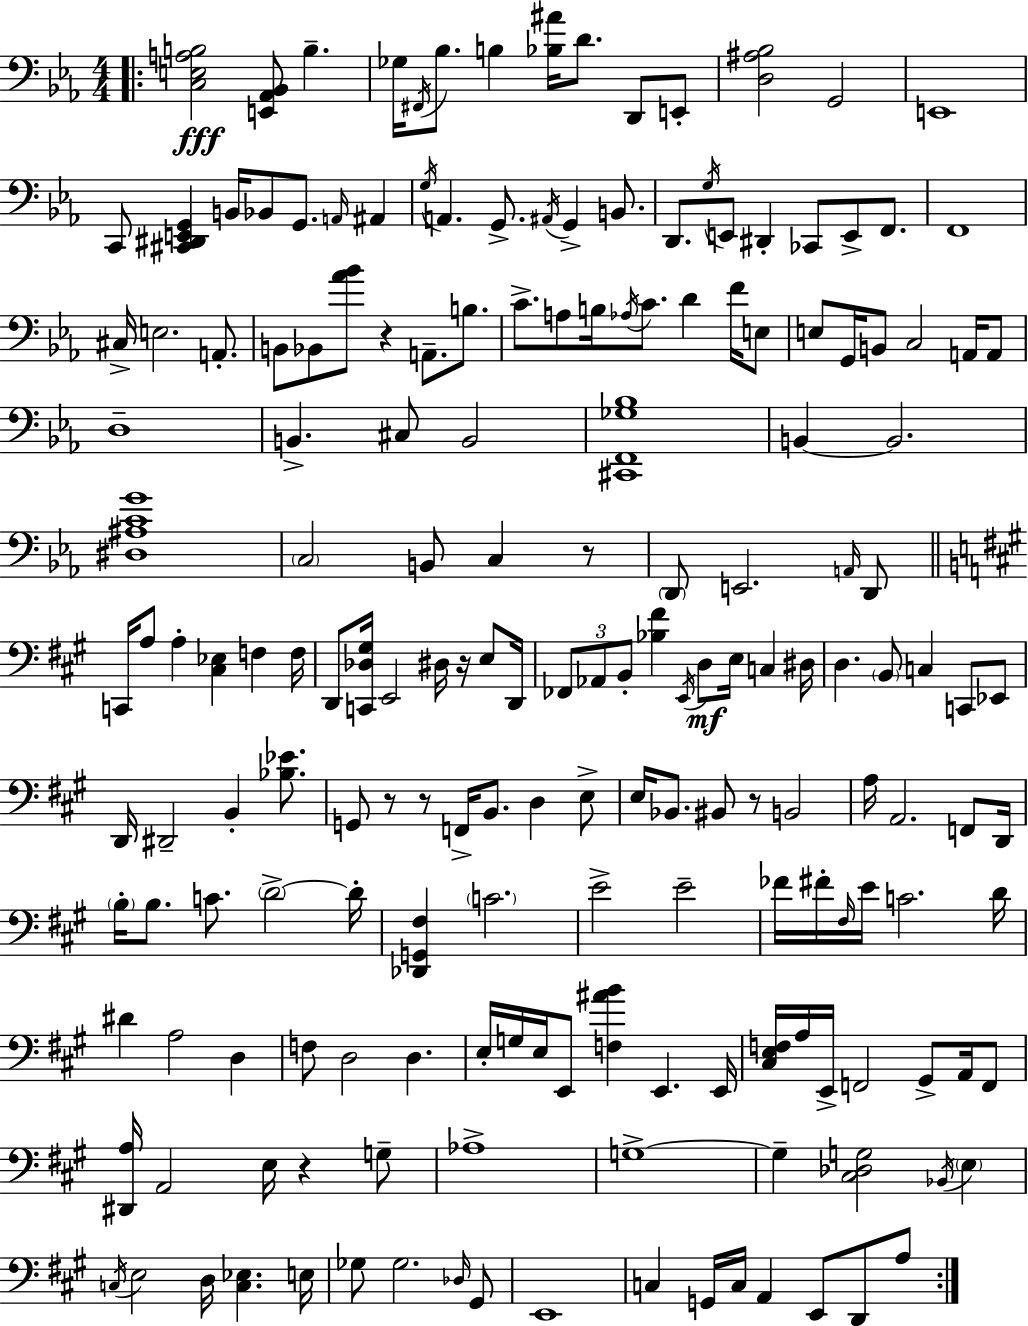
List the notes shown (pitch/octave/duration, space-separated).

[C3,E3,A3,B3]/h [E2,Ab2,Bb2]/e B3/q. Gb3/s {F#2/s} Bb3/e. B3/q [Bb3,A#4]/s D4/e. D2/e E2/e [D3,A#3,Bb3]/h G2/h E2/w C2/e [C#2,D#2,E2,G2]/q B2/s Bb2/e G2/e. {A2/s} A#2/q {G3/s} A2/q. G2/e. {A#2/s} G2/q B2/e. D2/e. {G3/s} E2/e D#2/q Cb2/e E2/e F2/e. F2/w C#3/s E3/h. A2/e. B2/e Bb2/e [Ab4,Bb4]/e R/q A2/e. B3/e. C4/e. A3/e B3/s {Ab3/s} C4/e. D4/q F4/s E3/e E3/e G2/s B2/e C3/h A2/s A2/e D3/w B2/q. C#3/e B2/h [C#2,F2,Gb3,Bb3]/w B2/q B2/h. [D#3,A#3,C4,G4]/w C3/h B2/e C3/q R/e D2/e E2/h. {A2/s} D2/e C2/s A3/e A3/q [C#3,Eb3]/q F3/q F3/s D2/e [C2,Db3,G#3]/s E2/h D#3/s R/s E3/e D2/s 3(Fb2/e Ab2/e B2/e) [Bb3,F#4]/q {E2/s} D3/e E3/s C3/q D#3/s D3/q. B2/e C3/q C2/e Eb2/e D2/s D#2/h B2/q [Bb3,Eb4]/e. G2/e R/e R/e F2/s B2/e. D3/q E3/e E3/s Bb2/e. B#2/e R/e B2/h A3/s A2/h. F2/e D2/s B3/s B3/e. C4/e. D4/h D4/s [Db2,G2,F#3]/q C4/h. E4/h E4/h Fb4/s F#4/s {F#3/s} E4/s C4/h. D4/s D#4/q A3/h D3/q F3/e D3/h D3/q. E3/s G3/s E3/s E2/e [F3,A#4,B4]/q E2/q. E2/s [C#3,E3,F3]/s A3/s E2/s F2/h G#2/e A2/s F2/e [D#2,A3]/s A2/h E3/s R/q G3/e Ab3/w G3/w G3/q [C#3,Db3,G3]/h {Bb2/s} E3/q {C3/s} E3/h D3/s [C3,Eb3]/q. E3/s Gb3/e Gb3/h. {Db3/s} G#2/e E2/w C3/q G2/s C3/s A2/q E2/e D2/e A3/e